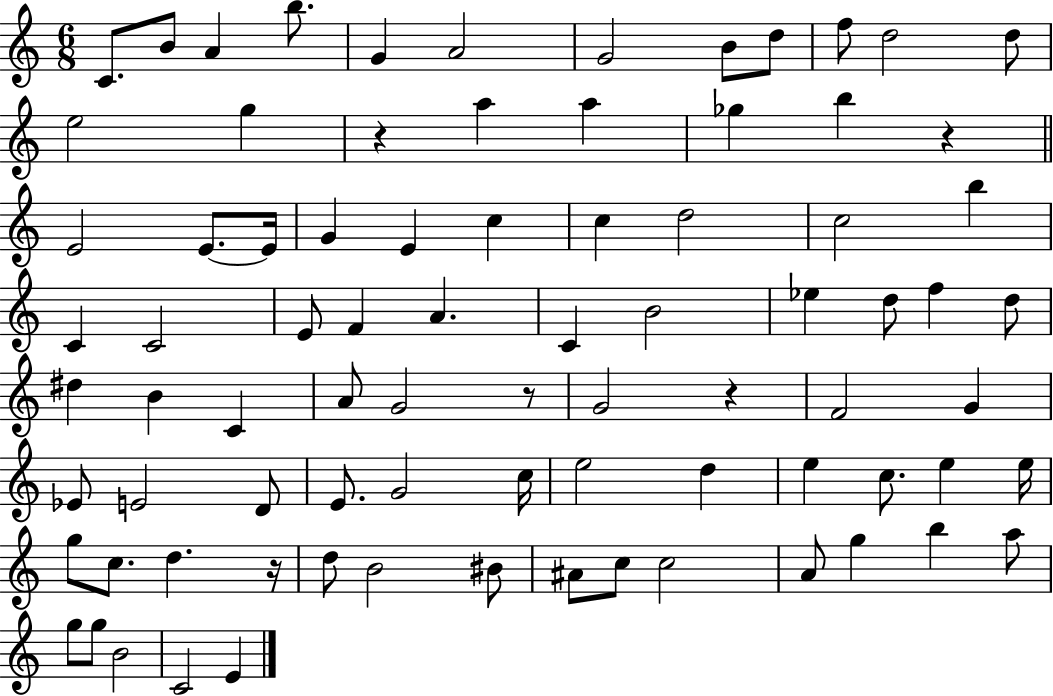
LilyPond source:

{
  \clef treble
  \numericTimeSignature
  \time 6/8
  \key c \major
  c'8. b'8 a'4 b''8. | g'4 a'2 | g'2 b'8 d''8 | f''8 d''2 d''8 | \break e''2 g''4 | r4 a''4 a''4 | ges''4 b''4 r4 | \bar "||" \break \key c \major e'2 e'8.~ e'16 | g'4 e'4 c''4 | c''4 d''2 | c''2 b''4 | \break c'4 c'2 | e'8 f'4 a'4. | c'4 b'2 | ees''4 d''8 f''4 d''8 | \break dis''4 b'4 c'4 | a'8 g'2 r8 | g'2 r4 | f'2 g'4 | \break ees'8 e'2 d'8 | e'8. g'2 c''16 | e''2 d''4 | e''4 c''8. e''4 e''16 | \break g''8 c''8. d''4. r16 | d''8 b'2 bis'8 | ais'8 c''8 c''2 | a'8 g''4 b''4 a''8 | \break g''8 g''8 b'2 | c'2 e'4 | \bar "|."
}